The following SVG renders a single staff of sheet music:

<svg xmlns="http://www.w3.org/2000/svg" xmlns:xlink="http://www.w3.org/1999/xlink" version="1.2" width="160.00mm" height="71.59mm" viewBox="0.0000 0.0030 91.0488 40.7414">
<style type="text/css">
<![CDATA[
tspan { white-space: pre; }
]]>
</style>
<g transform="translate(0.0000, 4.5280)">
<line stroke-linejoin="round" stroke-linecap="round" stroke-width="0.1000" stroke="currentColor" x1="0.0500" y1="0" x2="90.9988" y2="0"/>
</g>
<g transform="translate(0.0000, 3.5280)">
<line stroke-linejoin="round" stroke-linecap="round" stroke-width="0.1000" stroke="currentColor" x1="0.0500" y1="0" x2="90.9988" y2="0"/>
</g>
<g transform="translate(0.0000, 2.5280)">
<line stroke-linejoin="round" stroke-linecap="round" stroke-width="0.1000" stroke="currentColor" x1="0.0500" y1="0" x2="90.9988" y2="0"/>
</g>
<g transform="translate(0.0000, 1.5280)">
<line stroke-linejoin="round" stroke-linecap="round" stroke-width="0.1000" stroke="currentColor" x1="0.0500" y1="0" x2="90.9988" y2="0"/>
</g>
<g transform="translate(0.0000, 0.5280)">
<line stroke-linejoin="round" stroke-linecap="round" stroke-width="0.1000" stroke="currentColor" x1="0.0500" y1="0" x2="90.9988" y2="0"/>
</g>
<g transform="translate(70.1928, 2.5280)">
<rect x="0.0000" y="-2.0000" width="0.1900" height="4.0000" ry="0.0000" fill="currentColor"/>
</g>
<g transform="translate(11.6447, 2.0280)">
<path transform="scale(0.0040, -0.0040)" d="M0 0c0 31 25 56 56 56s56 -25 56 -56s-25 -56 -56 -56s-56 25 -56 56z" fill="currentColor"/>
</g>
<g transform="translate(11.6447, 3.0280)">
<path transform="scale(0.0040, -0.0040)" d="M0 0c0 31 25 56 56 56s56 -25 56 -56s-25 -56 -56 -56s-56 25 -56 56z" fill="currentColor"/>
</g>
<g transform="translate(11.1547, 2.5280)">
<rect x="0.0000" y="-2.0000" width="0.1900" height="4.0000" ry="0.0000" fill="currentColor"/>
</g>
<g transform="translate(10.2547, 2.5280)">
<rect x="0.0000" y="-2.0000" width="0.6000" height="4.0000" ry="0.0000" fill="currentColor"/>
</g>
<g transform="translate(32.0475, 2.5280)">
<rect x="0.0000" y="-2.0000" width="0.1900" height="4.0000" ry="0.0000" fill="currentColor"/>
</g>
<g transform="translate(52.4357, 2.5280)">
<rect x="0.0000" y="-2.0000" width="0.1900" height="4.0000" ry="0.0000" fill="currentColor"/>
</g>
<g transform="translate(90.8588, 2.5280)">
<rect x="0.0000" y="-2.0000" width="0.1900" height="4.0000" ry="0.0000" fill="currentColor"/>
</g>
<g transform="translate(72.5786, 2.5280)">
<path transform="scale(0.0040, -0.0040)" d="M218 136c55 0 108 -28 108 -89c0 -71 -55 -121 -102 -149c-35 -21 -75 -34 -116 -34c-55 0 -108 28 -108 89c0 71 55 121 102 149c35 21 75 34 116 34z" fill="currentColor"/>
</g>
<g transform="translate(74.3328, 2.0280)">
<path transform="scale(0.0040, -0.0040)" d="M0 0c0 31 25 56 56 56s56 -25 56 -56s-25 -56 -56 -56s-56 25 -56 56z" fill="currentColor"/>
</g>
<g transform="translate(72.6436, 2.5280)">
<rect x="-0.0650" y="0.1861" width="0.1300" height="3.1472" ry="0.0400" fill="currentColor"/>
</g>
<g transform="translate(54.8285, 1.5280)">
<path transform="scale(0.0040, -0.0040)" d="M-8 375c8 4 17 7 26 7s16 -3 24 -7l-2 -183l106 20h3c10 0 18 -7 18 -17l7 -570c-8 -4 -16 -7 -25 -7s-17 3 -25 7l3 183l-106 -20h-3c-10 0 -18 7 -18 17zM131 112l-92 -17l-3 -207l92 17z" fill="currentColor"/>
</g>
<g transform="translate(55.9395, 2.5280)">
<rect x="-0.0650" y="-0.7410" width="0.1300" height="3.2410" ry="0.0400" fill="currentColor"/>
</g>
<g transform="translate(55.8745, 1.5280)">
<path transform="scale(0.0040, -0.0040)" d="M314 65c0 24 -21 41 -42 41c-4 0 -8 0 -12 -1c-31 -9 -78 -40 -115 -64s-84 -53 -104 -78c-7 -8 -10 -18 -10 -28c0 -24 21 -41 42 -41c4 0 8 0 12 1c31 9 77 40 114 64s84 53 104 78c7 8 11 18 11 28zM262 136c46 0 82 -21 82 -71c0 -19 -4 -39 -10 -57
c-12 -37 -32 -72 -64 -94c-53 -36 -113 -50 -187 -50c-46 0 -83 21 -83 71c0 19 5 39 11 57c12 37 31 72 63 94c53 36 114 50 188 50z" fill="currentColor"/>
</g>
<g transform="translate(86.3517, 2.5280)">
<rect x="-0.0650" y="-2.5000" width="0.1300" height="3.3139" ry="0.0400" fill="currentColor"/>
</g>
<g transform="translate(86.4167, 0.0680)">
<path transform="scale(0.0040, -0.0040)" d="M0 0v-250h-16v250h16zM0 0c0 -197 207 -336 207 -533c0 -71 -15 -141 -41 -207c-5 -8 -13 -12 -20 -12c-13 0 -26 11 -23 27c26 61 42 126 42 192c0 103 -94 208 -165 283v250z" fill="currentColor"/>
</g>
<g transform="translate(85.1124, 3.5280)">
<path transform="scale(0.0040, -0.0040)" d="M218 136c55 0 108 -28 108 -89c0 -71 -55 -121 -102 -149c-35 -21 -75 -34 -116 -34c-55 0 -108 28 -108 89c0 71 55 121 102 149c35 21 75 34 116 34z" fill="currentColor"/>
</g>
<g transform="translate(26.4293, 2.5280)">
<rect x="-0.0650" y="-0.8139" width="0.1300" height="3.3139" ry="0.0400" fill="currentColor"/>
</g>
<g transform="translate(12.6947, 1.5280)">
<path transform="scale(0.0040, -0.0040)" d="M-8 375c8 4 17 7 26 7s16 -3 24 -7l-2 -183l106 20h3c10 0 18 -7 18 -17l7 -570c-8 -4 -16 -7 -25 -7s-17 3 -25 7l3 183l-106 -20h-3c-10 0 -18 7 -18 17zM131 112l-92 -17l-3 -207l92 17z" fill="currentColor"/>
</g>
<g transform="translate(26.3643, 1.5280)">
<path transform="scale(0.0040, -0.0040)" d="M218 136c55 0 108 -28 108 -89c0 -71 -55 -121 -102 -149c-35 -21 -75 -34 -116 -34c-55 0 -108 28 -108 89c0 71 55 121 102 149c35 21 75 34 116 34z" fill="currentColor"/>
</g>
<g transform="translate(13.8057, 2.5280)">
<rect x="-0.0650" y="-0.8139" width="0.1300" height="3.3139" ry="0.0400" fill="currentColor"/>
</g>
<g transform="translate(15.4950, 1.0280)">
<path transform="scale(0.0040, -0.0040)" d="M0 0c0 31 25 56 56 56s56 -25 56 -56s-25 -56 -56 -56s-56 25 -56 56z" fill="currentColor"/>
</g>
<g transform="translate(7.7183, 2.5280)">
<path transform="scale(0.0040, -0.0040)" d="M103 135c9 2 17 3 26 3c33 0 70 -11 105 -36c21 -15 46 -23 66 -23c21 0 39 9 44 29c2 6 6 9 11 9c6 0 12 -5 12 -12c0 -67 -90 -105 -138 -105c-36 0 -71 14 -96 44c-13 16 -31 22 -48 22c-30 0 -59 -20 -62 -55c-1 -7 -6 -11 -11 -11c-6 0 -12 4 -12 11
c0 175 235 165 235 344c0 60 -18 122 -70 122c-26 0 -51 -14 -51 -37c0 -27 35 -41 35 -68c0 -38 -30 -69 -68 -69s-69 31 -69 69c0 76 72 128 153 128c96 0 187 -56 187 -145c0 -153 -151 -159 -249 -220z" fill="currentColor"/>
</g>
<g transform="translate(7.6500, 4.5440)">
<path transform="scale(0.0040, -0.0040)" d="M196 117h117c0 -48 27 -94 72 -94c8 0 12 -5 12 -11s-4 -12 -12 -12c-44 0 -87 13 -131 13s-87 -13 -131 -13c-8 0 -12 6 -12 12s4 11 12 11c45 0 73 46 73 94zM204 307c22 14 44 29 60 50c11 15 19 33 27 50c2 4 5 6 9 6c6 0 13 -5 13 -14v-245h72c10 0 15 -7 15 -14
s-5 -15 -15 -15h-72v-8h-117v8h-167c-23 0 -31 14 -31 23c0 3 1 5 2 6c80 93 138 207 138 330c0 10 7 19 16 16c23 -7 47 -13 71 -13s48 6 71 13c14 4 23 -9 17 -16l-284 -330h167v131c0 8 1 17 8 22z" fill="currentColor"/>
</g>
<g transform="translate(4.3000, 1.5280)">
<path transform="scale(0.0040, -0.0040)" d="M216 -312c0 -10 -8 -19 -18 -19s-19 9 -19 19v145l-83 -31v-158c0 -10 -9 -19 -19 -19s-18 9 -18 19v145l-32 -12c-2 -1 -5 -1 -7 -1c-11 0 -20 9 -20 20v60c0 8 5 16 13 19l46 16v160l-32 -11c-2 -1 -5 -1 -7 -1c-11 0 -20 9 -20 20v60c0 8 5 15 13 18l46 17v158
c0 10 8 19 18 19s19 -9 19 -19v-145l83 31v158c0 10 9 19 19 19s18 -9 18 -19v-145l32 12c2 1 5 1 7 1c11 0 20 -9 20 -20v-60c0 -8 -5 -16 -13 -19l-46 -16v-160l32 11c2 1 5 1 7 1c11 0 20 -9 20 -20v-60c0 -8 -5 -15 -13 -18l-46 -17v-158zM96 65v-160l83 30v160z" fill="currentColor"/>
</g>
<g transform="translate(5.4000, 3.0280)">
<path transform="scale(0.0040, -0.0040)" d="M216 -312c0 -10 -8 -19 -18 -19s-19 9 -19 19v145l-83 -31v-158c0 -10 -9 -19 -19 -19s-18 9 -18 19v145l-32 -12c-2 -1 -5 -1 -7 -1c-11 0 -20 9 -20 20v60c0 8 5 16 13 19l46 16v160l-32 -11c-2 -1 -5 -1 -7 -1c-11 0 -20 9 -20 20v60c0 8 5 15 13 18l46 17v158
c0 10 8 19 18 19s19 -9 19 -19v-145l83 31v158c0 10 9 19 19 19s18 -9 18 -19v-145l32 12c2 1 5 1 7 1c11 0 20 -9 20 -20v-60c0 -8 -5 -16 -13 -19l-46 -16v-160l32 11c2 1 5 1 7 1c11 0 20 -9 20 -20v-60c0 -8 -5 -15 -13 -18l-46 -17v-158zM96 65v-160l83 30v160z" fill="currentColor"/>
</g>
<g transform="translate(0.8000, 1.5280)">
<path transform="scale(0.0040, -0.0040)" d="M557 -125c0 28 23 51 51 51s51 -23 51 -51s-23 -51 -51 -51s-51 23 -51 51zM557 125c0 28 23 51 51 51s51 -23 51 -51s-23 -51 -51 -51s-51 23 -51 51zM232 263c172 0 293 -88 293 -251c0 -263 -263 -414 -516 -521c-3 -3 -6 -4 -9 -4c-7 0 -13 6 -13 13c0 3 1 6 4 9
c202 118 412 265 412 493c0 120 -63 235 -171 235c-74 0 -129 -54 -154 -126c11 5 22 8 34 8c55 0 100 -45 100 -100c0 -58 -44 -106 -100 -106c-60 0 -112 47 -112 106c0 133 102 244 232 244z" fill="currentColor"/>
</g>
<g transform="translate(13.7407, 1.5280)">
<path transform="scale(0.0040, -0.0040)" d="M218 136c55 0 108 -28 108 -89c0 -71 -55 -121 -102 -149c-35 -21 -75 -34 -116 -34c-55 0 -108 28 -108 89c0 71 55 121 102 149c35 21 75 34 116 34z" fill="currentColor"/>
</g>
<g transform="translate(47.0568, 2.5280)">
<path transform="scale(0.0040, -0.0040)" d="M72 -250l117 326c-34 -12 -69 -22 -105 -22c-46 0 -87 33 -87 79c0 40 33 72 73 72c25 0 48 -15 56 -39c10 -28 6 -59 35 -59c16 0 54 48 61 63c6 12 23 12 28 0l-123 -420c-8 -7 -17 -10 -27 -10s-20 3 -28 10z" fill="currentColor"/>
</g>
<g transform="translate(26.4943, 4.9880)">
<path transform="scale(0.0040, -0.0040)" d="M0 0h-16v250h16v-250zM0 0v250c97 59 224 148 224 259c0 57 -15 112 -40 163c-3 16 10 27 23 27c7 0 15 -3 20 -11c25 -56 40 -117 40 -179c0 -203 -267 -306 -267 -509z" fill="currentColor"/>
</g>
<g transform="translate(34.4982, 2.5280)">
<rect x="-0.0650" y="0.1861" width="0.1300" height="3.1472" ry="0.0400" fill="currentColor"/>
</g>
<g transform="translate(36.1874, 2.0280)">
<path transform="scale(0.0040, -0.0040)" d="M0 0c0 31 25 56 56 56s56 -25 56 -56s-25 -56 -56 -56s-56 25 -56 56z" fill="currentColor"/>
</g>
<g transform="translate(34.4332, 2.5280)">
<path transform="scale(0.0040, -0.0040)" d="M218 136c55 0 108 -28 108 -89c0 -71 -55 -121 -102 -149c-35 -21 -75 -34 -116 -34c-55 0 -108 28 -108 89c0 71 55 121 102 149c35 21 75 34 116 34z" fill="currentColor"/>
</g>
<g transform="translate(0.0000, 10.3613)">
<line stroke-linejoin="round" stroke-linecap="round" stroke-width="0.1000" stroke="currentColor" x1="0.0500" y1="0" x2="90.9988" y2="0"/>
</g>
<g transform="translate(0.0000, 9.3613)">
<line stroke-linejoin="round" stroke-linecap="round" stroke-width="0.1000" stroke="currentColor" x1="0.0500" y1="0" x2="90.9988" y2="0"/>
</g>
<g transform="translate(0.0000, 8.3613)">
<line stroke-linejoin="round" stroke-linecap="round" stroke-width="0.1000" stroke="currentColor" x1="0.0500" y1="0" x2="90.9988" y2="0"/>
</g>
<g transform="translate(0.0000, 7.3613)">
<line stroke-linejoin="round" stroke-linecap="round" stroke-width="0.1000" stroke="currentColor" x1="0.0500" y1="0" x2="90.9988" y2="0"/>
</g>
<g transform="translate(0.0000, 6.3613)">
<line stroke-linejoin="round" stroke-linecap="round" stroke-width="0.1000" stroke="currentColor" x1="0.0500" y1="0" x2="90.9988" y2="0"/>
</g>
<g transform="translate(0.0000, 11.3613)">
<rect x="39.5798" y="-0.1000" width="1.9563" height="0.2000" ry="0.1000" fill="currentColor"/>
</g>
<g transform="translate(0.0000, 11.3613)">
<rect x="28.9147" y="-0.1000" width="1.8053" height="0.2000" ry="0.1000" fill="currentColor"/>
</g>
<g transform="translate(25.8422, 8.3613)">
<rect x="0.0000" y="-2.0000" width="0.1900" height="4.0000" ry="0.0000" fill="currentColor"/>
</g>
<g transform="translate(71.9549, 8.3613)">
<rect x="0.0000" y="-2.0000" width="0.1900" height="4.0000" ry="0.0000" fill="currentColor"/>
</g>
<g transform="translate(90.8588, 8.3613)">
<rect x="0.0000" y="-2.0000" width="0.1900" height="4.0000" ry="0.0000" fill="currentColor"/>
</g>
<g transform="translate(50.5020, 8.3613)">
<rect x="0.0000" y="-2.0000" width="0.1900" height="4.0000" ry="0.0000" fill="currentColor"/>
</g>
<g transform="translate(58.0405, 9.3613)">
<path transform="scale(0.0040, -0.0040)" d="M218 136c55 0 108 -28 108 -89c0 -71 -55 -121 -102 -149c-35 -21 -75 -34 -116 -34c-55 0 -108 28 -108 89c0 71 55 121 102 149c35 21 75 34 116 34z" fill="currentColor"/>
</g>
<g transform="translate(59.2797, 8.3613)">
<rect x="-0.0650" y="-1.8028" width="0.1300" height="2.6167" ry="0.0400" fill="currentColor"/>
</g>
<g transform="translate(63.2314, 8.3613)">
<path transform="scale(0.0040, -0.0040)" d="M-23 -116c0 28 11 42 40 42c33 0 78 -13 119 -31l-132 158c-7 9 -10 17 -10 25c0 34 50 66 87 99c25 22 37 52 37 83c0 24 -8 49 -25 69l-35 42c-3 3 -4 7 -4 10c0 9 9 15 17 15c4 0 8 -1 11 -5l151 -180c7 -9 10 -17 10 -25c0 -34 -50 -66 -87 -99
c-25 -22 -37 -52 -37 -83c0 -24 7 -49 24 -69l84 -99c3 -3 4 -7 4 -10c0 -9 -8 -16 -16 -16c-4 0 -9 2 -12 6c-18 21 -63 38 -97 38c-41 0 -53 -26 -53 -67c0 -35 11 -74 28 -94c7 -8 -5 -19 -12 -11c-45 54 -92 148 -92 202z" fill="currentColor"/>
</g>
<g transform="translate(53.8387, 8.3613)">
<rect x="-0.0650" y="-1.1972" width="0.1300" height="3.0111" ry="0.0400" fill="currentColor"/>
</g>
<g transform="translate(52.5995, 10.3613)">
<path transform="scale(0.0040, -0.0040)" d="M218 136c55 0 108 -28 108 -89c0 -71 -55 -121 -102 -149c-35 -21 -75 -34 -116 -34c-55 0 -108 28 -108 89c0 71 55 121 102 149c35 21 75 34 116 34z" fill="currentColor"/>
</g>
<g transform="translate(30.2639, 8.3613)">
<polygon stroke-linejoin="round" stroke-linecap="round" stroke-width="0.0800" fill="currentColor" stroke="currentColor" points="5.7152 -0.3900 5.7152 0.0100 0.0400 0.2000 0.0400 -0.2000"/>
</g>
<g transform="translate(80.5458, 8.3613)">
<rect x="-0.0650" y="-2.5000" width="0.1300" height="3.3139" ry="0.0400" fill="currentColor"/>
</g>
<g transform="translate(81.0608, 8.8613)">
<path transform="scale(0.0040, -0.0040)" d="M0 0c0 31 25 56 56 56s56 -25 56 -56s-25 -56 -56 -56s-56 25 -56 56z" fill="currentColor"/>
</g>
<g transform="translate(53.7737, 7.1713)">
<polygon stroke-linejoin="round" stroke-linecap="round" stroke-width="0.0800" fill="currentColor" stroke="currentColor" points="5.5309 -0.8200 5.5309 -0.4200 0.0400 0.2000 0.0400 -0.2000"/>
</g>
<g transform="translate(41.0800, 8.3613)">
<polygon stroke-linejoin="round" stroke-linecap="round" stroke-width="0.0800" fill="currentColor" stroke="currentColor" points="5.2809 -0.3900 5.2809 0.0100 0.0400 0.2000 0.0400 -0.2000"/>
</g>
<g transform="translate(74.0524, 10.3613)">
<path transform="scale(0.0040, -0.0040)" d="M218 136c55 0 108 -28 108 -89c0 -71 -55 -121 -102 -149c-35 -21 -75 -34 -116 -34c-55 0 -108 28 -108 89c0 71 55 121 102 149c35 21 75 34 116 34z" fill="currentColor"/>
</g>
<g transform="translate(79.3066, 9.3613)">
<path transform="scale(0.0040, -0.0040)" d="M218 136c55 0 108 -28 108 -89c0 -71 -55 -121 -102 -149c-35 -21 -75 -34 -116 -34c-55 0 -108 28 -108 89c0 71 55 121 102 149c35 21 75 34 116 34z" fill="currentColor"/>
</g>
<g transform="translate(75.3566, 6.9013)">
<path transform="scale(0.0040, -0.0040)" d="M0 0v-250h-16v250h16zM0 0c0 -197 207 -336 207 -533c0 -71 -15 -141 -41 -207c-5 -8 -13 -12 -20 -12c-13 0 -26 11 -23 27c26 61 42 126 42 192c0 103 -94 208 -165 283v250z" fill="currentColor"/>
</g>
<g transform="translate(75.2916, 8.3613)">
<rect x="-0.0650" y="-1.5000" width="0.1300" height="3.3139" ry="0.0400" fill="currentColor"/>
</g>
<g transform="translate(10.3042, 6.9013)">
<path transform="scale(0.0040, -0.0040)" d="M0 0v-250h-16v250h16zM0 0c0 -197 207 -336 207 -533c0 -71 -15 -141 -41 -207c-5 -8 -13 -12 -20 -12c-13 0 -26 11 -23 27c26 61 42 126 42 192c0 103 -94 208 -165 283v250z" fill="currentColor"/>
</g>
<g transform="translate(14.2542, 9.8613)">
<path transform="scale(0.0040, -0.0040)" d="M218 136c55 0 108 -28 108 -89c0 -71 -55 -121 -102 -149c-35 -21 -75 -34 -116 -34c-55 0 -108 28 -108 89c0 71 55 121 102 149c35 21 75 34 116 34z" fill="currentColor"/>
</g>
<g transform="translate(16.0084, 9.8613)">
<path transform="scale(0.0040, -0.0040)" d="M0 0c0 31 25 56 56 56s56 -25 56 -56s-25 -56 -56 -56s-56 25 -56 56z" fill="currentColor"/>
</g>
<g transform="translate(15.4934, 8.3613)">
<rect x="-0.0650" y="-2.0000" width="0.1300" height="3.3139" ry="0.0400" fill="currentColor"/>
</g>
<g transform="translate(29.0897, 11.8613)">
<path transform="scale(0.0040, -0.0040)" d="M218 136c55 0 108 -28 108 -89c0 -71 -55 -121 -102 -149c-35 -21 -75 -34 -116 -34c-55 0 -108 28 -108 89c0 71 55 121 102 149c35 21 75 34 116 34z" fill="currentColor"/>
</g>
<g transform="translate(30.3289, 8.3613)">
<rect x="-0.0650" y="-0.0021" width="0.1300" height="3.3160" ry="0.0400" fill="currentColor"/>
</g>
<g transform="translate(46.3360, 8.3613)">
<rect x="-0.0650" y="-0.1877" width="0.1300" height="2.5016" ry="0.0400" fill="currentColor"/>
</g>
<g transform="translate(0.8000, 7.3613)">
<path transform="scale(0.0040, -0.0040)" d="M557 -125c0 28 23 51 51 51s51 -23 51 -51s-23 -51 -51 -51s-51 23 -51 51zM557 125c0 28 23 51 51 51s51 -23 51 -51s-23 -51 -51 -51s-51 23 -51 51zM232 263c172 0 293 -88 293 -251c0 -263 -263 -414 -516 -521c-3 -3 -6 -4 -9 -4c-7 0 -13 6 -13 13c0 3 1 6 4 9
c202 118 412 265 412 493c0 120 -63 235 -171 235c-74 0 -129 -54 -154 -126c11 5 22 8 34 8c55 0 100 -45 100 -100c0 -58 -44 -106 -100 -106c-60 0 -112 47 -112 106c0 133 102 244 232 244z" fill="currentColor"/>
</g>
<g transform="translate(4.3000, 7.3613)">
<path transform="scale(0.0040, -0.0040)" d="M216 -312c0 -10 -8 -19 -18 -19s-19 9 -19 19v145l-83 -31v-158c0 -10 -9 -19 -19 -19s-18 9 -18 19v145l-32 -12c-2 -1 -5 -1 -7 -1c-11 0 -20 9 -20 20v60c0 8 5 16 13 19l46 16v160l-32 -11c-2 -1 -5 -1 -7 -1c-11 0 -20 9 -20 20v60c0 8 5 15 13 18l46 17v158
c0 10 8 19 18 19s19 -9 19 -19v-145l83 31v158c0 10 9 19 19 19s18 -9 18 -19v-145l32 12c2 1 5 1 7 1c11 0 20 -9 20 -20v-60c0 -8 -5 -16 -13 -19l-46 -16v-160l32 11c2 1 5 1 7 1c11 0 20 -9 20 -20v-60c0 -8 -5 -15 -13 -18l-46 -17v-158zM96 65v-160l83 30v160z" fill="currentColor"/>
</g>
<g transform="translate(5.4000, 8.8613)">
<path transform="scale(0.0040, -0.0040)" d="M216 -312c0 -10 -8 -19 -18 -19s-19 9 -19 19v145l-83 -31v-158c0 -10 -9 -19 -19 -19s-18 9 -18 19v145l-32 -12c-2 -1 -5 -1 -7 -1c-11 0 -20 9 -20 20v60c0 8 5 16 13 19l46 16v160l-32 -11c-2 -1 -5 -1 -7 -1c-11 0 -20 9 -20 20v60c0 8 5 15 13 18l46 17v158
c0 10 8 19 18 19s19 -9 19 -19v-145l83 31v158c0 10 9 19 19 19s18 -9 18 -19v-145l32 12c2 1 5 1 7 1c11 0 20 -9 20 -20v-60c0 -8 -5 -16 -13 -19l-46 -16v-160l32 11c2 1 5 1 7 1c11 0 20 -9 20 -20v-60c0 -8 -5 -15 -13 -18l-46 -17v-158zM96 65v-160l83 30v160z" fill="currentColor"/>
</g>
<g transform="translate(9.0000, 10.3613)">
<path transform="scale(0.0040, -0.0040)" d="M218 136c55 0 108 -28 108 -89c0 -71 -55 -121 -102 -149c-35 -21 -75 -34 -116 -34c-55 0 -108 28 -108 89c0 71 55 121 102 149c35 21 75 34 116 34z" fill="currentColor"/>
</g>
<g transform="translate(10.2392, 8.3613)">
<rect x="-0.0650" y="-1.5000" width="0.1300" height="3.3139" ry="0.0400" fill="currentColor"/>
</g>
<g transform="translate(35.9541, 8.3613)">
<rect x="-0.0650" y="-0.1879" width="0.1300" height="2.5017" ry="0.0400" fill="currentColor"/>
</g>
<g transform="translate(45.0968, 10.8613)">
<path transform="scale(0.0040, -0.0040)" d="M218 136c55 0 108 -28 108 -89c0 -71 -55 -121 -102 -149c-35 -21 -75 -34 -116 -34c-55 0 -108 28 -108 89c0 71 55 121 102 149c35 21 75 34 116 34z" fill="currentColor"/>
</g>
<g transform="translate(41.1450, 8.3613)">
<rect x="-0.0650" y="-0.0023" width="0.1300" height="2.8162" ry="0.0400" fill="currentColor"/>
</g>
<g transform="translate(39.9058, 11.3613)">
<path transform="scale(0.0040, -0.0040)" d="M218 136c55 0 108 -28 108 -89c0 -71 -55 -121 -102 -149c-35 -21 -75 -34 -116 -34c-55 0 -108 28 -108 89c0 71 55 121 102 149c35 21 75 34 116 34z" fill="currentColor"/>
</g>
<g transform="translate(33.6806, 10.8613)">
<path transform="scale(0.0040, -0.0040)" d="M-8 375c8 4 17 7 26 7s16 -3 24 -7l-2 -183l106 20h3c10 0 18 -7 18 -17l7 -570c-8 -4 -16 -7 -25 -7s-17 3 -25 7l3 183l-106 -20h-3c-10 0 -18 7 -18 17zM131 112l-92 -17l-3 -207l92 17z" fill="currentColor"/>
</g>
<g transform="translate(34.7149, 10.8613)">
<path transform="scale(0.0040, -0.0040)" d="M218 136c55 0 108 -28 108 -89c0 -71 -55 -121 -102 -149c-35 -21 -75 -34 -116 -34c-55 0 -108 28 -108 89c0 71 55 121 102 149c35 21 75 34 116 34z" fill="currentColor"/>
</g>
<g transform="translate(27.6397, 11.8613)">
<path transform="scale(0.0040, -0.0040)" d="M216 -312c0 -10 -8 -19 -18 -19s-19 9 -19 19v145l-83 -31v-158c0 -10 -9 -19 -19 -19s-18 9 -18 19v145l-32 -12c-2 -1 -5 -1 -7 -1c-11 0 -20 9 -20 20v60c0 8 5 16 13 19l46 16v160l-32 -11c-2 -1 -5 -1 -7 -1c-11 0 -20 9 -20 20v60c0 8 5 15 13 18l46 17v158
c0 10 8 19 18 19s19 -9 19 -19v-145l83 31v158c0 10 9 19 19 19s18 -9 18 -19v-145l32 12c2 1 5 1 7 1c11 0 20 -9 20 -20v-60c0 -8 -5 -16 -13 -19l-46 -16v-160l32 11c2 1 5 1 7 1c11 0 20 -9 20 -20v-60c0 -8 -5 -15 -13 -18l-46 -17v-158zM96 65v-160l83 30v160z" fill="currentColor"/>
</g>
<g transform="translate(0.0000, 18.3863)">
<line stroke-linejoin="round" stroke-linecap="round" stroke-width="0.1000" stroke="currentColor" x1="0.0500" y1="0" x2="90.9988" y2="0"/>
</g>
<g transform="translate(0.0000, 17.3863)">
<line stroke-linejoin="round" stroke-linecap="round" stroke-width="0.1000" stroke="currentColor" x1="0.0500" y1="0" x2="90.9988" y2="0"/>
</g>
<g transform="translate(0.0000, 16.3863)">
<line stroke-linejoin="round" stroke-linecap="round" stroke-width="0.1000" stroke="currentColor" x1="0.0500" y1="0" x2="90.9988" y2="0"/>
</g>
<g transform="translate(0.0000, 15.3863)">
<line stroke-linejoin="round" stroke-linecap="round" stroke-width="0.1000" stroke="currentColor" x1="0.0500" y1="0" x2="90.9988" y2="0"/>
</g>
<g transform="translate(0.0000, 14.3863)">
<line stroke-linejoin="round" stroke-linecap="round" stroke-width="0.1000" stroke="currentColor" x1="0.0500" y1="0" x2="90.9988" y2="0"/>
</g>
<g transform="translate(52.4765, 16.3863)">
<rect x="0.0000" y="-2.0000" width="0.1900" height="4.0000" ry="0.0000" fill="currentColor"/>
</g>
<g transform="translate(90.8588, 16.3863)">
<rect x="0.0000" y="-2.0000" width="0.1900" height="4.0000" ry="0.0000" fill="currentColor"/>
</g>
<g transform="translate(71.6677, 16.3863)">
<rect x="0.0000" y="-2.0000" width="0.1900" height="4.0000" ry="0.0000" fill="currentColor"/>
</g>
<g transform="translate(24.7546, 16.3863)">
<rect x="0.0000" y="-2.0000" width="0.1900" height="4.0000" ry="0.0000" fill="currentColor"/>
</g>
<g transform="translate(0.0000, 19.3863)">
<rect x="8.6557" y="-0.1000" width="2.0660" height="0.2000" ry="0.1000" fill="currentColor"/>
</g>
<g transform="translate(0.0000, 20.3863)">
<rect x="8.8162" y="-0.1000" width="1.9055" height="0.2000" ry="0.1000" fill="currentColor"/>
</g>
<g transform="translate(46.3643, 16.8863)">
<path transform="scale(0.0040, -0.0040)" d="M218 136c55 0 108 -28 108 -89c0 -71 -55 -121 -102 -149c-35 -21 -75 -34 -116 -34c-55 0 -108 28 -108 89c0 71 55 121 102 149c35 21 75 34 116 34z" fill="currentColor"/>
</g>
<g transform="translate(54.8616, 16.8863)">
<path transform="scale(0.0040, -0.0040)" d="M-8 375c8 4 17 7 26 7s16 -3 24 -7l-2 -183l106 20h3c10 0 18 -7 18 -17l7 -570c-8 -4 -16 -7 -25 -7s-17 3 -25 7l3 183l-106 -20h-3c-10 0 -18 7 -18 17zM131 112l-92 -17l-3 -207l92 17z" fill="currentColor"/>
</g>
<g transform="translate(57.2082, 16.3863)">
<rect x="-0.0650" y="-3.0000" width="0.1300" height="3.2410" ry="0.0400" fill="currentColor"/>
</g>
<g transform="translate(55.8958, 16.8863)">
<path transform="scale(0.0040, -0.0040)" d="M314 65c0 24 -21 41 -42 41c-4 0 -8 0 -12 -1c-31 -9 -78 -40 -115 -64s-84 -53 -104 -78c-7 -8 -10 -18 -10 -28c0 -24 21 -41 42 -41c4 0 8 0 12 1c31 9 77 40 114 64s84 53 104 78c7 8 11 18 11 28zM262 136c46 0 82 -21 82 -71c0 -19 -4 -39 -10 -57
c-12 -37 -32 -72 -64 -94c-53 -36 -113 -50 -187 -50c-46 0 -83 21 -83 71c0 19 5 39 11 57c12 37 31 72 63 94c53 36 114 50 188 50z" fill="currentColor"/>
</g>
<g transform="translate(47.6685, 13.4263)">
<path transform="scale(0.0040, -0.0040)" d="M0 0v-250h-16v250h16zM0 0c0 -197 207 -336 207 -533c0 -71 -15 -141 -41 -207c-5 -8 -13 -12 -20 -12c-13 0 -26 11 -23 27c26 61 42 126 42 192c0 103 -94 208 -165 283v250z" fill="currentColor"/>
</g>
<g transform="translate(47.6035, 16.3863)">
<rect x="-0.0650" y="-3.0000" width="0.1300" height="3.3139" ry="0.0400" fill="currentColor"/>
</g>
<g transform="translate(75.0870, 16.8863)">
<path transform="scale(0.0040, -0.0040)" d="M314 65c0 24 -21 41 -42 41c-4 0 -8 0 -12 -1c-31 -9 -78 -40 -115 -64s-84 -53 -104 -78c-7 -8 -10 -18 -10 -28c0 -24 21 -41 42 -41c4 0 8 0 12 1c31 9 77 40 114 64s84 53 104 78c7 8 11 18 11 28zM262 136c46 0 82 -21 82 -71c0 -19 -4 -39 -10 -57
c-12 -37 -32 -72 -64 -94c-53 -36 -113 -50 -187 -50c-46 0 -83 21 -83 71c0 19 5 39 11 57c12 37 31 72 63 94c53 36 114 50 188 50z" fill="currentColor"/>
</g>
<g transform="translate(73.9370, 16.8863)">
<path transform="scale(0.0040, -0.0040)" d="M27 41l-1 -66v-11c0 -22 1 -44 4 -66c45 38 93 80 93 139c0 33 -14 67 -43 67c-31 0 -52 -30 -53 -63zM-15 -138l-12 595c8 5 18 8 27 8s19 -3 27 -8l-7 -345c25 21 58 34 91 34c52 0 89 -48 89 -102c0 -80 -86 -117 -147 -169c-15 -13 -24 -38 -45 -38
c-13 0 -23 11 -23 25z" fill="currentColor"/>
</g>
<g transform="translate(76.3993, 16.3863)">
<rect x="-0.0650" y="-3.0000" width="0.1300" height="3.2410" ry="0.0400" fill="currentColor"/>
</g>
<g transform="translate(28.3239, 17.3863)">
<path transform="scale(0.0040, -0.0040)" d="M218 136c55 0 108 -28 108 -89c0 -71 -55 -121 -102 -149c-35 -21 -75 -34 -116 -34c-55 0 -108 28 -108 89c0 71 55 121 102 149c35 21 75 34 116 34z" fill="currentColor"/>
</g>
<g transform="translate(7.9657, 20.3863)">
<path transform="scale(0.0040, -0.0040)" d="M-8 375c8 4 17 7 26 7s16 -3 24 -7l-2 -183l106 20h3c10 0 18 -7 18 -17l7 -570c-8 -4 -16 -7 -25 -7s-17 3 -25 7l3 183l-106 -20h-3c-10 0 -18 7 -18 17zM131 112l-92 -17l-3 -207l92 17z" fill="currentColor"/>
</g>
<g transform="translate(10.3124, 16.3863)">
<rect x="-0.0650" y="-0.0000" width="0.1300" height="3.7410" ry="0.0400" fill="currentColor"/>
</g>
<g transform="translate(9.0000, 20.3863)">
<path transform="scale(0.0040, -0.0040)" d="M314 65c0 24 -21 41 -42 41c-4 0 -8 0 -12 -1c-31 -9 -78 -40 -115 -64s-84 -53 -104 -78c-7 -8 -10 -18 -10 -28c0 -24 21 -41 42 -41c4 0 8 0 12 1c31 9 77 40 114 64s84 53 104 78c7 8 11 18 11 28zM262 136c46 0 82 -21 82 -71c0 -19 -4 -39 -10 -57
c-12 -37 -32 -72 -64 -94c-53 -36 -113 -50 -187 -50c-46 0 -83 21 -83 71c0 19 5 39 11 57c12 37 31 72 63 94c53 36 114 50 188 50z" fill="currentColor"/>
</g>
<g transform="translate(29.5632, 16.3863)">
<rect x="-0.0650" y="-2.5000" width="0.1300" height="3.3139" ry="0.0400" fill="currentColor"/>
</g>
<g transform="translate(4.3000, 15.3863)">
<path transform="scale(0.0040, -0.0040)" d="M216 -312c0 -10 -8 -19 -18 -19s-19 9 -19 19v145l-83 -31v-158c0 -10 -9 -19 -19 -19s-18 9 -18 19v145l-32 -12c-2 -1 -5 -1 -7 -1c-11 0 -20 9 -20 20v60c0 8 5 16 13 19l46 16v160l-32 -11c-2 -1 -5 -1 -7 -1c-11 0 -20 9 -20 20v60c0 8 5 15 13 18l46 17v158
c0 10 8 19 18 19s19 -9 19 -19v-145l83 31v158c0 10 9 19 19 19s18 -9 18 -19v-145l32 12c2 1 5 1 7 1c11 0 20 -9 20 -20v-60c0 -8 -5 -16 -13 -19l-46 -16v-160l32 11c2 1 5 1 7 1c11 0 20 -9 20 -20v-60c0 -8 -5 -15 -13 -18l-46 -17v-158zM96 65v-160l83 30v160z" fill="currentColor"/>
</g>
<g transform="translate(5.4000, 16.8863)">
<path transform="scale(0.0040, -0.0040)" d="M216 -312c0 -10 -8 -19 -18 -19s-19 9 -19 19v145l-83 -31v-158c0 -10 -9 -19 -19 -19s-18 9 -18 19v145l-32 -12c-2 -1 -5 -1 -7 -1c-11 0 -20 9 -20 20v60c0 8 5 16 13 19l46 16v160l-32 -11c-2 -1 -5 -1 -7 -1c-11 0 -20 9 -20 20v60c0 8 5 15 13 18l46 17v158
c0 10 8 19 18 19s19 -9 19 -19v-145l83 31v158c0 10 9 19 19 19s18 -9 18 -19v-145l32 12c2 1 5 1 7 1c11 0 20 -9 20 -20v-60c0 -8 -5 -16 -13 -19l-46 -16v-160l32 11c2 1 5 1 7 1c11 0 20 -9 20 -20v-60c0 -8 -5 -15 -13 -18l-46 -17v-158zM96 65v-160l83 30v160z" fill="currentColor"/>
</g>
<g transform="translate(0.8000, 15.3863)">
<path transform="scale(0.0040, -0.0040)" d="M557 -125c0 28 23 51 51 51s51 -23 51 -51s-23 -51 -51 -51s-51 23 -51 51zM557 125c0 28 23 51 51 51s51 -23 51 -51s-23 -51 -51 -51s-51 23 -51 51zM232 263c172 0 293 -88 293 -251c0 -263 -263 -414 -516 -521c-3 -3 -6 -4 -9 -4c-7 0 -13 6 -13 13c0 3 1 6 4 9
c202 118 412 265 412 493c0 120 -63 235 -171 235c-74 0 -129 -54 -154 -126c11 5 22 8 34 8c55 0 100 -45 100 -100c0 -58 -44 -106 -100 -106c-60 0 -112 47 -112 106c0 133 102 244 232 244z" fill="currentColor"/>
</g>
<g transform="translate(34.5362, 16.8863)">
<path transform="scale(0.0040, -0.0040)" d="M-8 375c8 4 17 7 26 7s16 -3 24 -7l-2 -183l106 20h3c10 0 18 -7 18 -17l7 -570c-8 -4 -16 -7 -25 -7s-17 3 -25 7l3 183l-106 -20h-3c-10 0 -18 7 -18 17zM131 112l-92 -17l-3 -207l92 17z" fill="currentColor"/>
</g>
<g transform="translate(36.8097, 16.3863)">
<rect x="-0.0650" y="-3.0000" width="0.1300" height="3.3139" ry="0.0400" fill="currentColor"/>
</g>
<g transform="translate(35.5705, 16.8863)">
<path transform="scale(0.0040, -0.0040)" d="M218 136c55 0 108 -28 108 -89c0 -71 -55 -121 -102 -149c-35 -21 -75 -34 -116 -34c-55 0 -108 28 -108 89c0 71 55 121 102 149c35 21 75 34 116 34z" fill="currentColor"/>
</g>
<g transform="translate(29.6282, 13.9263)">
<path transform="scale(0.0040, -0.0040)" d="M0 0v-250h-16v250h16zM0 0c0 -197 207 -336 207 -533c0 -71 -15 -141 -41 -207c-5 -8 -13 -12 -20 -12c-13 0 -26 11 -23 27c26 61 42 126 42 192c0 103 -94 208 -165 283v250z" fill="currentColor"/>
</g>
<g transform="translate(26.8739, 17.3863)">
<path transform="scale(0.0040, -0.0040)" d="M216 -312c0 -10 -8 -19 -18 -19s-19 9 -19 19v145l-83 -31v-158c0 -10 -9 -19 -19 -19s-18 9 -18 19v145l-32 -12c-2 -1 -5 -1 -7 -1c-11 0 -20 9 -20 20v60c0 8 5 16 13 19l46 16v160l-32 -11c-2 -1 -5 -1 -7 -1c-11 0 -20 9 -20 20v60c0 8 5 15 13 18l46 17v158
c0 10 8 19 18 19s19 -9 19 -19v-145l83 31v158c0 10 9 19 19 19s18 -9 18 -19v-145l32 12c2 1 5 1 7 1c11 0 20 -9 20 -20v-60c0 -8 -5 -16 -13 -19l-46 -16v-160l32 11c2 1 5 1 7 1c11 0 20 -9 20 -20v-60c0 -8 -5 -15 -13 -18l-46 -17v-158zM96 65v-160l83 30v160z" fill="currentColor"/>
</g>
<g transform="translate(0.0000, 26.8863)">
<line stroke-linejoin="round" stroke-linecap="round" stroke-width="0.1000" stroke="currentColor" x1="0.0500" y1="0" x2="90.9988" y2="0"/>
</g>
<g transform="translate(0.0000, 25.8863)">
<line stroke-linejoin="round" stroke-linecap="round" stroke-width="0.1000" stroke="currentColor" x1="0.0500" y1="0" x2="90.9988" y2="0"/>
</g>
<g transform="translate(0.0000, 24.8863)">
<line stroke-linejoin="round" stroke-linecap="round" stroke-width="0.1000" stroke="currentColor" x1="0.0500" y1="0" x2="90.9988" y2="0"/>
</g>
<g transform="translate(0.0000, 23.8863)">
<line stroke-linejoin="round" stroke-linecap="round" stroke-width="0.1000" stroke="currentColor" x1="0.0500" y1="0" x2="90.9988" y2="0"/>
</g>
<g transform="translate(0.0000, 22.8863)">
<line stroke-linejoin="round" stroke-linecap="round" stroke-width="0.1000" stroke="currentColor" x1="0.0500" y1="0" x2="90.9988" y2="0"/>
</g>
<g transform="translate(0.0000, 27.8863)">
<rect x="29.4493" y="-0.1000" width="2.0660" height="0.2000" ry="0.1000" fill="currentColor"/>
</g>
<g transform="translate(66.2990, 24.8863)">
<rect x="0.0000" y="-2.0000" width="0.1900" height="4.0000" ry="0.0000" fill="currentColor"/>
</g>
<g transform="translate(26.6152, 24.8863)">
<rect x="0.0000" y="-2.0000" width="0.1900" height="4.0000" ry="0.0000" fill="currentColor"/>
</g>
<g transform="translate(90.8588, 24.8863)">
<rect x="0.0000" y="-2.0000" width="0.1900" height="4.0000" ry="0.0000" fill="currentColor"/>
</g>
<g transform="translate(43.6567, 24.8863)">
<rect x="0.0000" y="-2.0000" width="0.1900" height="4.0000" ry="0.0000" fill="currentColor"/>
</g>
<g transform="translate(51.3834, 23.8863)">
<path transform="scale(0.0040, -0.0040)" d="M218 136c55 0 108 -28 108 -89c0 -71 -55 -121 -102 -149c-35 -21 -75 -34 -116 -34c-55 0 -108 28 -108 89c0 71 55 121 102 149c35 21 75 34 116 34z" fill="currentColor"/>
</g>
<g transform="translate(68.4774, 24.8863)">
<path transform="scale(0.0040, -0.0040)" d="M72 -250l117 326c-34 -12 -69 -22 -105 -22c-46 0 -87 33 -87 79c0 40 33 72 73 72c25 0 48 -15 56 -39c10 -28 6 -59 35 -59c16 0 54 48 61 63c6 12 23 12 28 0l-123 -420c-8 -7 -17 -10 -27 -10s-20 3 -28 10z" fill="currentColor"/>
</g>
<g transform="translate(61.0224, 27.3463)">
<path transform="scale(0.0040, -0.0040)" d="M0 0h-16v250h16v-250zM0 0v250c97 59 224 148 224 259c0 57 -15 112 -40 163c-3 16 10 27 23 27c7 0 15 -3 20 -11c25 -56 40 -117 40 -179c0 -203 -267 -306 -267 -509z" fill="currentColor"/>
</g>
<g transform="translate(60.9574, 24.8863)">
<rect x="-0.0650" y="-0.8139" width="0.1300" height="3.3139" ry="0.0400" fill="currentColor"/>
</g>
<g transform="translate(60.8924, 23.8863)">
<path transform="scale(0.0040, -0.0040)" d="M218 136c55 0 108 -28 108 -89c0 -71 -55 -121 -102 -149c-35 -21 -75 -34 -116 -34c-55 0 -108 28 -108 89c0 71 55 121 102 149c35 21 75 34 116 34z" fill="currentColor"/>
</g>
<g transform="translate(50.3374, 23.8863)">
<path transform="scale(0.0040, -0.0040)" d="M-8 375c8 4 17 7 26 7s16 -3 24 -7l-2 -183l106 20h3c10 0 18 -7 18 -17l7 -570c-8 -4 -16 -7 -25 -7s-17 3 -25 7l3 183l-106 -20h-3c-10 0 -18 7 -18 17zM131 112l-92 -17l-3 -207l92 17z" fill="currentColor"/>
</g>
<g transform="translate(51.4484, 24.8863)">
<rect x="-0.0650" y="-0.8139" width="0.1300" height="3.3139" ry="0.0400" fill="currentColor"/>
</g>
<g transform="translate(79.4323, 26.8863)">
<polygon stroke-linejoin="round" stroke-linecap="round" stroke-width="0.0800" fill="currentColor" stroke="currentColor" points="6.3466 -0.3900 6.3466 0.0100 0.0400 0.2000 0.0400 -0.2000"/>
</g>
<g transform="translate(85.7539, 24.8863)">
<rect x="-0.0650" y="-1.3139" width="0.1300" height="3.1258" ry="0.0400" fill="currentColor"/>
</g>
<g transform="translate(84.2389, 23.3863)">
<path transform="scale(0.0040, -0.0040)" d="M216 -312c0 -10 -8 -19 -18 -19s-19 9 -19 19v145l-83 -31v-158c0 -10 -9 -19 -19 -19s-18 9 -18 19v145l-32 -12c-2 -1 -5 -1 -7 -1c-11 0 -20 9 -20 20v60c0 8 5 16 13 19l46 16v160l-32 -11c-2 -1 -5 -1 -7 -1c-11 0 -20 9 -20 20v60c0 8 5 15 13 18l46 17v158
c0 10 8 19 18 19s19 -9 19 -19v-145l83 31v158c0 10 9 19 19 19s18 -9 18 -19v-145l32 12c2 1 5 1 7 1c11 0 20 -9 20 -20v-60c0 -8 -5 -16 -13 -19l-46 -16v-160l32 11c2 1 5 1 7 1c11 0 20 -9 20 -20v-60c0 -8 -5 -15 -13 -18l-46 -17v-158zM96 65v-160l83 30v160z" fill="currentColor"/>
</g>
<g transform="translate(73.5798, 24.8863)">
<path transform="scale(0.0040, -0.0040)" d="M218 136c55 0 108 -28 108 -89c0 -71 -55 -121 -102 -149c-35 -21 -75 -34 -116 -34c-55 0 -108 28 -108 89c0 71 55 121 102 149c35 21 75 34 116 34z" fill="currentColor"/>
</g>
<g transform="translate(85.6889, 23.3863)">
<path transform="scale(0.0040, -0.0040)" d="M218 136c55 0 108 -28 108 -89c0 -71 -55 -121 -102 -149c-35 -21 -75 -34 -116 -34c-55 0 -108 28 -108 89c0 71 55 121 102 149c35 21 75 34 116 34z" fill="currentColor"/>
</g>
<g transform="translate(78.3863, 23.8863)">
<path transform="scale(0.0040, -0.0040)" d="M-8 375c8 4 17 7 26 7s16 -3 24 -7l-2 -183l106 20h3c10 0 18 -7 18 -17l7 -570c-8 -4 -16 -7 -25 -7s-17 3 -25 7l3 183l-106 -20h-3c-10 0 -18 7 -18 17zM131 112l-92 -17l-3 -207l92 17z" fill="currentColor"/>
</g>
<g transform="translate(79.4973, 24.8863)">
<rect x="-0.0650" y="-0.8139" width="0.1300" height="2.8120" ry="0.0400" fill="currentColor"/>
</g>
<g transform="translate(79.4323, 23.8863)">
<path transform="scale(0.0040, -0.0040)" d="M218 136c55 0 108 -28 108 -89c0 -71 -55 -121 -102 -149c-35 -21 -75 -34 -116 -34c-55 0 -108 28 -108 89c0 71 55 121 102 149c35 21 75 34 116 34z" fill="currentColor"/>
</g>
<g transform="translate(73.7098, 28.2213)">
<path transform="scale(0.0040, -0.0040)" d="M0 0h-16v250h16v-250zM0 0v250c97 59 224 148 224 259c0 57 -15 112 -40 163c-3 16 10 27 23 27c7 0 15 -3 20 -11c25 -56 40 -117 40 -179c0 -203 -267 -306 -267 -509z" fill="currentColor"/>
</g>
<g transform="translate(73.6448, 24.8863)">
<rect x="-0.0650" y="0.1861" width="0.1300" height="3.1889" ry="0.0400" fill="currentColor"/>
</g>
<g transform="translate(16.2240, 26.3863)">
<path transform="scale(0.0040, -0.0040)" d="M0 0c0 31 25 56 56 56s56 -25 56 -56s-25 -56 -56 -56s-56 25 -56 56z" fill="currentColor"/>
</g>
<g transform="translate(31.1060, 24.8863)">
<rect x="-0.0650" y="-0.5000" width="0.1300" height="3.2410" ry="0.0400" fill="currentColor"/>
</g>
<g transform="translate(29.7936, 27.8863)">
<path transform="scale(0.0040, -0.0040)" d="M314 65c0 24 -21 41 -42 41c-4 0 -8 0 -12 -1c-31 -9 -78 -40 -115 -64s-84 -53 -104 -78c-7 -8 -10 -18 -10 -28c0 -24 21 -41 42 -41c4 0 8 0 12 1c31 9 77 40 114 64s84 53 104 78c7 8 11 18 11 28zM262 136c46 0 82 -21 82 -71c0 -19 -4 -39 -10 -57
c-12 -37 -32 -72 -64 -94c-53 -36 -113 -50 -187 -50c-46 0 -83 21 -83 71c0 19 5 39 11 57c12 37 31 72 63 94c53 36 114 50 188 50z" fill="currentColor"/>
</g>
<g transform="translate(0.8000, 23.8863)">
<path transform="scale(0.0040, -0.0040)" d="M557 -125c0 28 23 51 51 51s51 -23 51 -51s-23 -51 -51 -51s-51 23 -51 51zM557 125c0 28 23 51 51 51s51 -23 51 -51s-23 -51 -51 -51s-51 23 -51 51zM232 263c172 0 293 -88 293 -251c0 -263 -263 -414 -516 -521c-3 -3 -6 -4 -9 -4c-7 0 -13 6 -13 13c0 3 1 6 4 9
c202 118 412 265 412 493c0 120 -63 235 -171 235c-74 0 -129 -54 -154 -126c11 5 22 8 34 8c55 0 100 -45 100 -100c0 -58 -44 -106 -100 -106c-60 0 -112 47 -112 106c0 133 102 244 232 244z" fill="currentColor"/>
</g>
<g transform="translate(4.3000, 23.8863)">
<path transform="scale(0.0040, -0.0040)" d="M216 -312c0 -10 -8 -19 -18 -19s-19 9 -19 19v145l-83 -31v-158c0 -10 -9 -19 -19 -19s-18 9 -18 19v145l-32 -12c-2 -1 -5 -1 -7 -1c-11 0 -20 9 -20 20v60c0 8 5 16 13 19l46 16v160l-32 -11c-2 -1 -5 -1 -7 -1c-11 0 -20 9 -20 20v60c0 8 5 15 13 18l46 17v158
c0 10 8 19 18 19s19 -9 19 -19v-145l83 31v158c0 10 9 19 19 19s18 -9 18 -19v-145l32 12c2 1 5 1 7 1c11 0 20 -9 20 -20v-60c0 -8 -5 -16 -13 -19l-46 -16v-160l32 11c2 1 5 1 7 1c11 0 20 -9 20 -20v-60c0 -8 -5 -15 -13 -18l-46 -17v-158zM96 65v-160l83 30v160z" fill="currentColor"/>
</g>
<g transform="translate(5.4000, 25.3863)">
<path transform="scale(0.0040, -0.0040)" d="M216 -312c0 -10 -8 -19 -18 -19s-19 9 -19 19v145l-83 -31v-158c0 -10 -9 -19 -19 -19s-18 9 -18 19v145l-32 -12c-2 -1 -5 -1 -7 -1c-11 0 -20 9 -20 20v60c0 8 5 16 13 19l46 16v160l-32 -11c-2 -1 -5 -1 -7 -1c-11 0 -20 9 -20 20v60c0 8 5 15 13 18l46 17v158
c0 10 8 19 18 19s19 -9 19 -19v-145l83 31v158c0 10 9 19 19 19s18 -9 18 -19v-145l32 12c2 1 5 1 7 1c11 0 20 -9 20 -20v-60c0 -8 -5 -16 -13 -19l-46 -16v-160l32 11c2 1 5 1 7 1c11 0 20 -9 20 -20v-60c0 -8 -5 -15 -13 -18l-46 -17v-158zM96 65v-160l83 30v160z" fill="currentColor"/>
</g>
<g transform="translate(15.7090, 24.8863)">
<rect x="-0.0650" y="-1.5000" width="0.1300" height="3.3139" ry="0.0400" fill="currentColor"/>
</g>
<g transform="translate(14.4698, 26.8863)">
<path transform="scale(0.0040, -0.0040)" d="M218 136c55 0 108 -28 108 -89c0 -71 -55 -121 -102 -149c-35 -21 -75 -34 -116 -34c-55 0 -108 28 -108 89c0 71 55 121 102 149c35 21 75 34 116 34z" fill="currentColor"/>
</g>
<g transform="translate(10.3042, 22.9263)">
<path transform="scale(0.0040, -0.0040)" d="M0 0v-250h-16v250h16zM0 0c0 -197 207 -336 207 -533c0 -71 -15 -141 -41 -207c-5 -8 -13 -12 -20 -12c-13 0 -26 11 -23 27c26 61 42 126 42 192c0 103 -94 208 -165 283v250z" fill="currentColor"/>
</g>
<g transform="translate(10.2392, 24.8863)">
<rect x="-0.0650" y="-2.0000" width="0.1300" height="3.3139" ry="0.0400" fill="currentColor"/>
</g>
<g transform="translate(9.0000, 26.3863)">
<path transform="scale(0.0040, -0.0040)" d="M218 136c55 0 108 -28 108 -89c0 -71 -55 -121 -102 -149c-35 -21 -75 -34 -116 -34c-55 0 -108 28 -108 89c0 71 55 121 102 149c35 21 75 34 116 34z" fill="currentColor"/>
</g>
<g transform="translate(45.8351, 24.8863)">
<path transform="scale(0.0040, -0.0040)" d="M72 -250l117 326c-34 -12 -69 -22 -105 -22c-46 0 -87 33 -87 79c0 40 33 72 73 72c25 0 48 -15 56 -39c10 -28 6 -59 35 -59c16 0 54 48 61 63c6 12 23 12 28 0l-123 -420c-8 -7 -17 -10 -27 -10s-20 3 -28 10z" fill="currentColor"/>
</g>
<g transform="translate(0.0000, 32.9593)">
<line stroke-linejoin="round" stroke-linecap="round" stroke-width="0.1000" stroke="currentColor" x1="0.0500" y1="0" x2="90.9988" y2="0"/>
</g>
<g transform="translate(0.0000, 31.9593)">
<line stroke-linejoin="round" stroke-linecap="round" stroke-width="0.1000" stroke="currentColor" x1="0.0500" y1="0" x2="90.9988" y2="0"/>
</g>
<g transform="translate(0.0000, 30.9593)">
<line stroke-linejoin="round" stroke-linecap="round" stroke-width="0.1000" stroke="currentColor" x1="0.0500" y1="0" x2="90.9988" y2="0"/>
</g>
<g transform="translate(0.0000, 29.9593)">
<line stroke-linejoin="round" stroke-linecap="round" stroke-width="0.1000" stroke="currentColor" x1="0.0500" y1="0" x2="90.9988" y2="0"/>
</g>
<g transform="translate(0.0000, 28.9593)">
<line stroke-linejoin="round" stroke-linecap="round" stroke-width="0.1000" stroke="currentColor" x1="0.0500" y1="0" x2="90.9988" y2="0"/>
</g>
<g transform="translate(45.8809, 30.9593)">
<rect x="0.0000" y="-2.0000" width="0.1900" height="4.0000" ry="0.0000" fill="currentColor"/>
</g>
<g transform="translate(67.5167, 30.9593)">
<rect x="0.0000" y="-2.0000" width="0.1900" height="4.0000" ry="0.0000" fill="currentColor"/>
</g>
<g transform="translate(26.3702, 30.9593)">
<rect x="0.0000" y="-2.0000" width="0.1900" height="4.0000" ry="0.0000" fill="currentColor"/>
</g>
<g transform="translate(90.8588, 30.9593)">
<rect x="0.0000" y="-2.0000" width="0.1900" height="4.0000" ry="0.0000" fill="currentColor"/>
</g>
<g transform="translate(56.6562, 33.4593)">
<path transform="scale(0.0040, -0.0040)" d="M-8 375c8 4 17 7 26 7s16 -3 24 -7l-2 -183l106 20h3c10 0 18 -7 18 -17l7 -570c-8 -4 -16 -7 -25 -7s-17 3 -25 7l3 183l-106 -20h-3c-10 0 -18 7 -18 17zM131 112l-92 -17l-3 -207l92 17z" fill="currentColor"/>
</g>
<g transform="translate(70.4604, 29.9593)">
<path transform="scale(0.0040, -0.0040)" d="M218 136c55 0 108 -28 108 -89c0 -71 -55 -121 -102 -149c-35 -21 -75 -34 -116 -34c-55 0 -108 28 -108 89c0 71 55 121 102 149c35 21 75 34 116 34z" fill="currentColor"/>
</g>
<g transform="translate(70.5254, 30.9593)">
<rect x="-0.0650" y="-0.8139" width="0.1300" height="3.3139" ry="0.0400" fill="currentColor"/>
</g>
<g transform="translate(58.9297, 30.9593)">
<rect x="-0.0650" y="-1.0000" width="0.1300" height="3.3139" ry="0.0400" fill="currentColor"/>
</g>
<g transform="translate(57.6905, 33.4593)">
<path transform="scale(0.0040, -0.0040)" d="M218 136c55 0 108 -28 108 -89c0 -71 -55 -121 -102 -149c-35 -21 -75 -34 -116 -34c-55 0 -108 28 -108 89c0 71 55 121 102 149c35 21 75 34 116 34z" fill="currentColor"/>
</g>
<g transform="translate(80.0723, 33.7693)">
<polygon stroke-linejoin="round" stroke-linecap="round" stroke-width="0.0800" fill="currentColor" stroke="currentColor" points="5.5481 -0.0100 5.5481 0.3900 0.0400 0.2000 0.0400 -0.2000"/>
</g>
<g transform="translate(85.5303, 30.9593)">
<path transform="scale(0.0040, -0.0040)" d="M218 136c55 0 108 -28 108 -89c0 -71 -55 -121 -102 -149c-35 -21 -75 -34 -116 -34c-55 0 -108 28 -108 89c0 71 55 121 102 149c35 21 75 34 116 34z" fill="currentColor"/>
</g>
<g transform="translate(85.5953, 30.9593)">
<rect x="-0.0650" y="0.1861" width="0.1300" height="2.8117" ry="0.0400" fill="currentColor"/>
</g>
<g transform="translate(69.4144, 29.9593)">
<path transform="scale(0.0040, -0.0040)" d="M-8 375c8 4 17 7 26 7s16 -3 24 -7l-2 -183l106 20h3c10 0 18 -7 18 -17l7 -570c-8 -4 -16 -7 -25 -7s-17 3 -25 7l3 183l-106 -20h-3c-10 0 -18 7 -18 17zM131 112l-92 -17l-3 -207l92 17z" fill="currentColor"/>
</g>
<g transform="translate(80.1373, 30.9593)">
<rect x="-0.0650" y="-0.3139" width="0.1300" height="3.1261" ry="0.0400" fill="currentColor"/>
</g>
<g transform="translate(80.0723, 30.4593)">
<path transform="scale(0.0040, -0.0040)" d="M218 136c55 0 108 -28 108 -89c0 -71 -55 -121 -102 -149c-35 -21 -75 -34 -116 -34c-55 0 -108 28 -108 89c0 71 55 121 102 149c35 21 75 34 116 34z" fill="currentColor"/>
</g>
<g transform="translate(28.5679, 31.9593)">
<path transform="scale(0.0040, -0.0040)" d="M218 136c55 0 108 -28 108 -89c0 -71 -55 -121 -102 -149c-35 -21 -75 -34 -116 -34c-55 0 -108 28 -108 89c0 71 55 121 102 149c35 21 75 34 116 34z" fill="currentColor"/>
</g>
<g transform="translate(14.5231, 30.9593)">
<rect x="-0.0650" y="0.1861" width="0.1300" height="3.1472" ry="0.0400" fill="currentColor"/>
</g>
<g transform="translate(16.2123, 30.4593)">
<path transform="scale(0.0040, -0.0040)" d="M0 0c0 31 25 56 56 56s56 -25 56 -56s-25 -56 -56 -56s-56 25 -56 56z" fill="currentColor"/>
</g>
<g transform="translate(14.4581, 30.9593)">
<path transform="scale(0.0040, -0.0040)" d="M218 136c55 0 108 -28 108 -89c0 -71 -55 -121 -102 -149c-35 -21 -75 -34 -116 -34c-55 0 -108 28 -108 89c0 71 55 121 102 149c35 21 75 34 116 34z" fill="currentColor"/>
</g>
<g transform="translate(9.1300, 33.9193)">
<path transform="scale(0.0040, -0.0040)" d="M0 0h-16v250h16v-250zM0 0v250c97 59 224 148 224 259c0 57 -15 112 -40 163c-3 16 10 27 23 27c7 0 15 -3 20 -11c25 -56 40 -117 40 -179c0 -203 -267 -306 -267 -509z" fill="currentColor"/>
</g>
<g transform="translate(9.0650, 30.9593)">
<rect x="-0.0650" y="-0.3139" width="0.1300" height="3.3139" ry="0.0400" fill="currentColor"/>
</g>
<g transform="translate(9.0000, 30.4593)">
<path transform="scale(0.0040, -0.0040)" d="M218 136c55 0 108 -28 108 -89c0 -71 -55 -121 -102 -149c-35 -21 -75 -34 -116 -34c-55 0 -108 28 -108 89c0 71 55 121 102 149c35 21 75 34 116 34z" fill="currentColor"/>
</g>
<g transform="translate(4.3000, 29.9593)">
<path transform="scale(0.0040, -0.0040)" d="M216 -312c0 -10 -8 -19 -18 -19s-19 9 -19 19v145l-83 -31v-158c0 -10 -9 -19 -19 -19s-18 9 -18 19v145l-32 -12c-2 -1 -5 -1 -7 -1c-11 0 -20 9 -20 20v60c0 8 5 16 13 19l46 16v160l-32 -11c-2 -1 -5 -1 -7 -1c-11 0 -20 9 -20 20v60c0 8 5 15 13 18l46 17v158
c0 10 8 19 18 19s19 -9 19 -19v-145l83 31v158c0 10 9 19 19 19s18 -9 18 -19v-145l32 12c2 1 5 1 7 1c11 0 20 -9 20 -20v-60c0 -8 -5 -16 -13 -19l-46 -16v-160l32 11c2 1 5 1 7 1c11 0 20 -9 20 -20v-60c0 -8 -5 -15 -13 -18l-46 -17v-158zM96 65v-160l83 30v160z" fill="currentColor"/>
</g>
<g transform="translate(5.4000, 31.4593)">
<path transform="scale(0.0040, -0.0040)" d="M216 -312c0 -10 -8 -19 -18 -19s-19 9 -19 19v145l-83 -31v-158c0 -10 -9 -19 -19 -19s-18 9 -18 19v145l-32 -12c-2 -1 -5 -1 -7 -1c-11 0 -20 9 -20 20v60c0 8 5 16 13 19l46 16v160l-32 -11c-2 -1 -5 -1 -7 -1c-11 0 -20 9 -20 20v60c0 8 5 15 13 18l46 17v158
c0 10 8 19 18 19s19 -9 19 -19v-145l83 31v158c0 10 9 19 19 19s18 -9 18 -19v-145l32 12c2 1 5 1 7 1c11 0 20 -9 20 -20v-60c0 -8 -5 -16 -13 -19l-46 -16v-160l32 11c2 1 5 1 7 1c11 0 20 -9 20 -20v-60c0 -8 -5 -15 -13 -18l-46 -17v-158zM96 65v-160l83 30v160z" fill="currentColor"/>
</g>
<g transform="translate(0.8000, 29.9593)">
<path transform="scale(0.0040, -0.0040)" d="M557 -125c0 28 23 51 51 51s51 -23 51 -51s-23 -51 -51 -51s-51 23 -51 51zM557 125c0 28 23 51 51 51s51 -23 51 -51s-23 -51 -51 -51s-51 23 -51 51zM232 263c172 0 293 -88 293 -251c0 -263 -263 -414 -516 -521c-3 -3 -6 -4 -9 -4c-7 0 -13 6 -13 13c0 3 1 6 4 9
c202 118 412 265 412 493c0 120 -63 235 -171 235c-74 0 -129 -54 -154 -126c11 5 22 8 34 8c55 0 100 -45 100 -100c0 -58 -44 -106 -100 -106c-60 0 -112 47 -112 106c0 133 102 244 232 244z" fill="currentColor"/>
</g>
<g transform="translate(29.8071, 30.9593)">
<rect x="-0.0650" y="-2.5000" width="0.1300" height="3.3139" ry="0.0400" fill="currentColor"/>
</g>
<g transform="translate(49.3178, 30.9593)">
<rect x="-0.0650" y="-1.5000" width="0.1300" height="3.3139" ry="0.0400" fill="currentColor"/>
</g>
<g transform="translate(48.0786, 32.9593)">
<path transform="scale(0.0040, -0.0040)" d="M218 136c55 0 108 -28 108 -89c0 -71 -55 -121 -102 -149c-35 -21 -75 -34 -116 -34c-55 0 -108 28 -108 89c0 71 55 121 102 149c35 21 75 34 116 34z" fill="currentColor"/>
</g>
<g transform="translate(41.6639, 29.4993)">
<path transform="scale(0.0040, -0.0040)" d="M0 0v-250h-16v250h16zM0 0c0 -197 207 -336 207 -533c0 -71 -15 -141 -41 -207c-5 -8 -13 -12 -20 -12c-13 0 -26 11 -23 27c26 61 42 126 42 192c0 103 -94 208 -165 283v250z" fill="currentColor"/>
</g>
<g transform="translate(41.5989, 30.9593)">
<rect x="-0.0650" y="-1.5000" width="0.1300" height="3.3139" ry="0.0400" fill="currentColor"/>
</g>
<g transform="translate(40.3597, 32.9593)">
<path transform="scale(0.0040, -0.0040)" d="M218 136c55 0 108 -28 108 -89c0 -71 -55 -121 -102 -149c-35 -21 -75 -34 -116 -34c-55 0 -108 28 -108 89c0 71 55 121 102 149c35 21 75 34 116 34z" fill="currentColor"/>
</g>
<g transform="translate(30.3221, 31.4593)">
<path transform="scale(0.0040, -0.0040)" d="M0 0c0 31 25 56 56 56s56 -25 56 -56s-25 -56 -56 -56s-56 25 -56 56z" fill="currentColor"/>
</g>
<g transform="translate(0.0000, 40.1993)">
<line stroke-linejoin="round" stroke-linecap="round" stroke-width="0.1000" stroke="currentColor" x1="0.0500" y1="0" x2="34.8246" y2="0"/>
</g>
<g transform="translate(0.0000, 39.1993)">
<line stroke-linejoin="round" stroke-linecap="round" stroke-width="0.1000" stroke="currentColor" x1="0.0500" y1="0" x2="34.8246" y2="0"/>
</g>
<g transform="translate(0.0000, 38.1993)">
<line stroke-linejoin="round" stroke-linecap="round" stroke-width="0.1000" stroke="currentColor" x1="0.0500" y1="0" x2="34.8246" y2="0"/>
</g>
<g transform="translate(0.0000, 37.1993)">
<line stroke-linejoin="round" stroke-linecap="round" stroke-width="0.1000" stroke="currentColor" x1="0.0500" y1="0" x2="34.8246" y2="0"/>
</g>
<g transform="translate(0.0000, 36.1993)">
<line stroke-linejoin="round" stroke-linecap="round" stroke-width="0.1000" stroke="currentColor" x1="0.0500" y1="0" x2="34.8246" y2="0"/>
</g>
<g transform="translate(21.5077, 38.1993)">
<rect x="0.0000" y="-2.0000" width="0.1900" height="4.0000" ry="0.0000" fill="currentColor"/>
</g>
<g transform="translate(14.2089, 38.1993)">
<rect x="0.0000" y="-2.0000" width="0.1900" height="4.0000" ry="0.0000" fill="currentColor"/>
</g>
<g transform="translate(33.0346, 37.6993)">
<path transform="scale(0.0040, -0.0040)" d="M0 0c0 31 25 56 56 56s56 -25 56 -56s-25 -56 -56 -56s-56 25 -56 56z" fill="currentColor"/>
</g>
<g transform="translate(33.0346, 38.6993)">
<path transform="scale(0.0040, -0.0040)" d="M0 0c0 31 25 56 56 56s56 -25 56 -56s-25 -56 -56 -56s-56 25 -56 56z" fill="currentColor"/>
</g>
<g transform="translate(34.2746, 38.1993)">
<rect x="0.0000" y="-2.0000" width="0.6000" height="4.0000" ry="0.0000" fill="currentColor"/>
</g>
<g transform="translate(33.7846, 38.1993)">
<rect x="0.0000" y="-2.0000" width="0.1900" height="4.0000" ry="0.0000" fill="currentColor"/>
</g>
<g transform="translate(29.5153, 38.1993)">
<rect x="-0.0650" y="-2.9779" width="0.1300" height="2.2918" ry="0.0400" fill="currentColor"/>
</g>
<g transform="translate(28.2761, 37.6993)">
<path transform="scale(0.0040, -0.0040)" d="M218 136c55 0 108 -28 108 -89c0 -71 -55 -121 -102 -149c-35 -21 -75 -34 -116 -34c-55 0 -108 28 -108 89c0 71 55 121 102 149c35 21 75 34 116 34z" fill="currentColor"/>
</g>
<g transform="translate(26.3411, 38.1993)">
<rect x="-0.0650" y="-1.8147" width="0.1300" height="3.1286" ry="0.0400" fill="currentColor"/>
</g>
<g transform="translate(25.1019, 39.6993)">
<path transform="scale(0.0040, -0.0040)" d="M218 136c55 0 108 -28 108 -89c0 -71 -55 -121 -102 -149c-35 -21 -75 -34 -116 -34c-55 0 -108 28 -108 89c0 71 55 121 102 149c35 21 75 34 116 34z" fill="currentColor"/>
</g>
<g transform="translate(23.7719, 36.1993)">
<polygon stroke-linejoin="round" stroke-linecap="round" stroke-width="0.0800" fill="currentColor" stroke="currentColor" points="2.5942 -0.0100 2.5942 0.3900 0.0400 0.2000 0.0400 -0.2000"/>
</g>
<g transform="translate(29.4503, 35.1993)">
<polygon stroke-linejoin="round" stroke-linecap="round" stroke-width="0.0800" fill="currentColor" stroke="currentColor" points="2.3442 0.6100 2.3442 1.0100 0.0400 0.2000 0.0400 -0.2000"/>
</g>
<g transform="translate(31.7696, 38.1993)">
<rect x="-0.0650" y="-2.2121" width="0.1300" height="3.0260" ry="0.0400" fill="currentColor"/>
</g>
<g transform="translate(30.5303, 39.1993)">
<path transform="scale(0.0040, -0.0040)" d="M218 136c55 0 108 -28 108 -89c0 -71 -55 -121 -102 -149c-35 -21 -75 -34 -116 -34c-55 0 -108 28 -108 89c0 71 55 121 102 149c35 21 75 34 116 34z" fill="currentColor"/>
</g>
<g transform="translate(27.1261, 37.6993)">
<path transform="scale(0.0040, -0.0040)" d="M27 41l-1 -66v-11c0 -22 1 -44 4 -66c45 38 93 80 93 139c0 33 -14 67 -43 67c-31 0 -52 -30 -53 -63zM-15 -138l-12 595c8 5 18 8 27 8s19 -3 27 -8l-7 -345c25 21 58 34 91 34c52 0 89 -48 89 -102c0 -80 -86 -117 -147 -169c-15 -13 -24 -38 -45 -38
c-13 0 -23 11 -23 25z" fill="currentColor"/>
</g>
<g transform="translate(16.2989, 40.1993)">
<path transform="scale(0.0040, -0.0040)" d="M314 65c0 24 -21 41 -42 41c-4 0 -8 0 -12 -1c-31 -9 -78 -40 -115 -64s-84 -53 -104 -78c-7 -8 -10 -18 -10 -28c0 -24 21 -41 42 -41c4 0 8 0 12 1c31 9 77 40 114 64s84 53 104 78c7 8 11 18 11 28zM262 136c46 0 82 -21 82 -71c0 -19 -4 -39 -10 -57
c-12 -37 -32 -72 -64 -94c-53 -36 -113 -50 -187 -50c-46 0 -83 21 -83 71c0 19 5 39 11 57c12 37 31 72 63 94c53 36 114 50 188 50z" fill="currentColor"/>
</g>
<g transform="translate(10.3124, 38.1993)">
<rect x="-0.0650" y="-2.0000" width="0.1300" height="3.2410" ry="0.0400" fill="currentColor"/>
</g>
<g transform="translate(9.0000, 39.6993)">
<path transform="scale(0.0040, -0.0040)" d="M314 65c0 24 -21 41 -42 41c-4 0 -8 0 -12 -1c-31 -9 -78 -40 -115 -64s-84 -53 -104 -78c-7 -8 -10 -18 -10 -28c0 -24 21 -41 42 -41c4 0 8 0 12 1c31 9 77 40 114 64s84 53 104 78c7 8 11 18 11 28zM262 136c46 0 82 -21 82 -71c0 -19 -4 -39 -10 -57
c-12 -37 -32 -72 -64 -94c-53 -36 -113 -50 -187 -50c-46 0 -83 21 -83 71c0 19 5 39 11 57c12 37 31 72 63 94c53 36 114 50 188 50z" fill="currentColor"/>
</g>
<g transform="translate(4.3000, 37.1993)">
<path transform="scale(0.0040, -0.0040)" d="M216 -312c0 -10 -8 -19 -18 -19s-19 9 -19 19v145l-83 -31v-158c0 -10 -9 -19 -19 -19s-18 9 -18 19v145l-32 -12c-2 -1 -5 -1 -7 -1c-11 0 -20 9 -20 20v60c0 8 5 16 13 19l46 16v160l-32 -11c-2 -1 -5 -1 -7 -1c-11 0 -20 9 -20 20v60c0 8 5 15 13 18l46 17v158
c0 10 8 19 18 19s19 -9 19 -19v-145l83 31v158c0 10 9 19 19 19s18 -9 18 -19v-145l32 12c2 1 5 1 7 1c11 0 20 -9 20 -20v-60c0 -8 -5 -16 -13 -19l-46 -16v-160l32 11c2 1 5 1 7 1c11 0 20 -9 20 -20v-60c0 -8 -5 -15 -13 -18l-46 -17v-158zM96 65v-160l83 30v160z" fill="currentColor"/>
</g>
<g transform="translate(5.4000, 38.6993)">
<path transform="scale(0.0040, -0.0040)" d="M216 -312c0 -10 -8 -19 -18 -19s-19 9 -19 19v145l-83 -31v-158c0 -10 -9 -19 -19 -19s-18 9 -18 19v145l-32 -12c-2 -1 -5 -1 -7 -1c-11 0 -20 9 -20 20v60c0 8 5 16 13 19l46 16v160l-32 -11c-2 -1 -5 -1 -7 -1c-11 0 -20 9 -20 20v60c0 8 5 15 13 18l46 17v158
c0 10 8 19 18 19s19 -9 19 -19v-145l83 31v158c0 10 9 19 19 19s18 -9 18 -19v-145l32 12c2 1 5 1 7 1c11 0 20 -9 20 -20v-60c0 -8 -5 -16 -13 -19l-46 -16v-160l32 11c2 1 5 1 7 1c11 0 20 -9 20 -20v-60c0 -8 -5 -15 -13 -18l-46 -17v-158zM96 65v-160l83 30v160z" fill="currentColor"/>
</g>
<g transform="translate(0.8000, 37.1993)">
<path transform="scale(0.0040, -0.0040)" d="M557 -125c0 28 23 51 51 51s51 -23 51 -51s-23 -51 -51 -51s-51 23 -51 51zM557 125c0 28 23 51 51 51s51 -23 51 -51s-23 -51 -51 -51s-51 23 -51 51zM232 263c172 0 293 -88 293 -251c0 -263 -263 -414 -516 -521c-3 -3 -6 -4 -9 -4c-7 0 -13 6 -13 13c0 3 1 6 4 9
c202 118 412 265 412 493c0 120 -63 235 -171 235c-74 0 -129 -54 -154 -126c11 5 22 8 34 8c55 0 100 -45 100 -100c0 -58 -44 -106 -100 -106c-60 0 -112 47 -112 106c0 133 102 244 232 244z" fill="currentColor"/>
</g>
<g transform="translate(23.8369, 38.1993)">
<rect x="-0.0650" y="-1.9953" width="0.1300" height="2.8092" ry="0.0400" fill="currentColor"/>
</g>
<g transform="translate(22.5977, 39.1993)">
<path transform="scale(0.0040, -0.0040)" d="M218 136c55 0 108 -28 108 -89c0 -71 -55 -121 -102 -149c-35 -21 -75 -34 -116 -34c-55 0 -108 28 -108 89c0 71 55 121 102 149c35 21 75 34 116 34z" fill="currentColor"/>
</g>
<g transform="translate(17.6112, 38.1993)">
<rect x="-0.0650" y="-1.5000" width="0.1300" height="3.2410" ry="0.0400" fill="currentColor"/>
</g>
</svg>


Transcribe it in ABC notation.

X:1
T:
M:2/4
L:1/8
K:D clef=bass
|: =F,3 =F, | D,3 z | =F,4 | D,3 B,, |
G,, A,,3 | ^D,, =F,, E,, =F,, | G,, B,, z2 | G,, B,,3 |
=C,,4 | ^B,, =C,2 =C, | =C,4 | _C,4 |
A,, G,,3 | E,,4 | z =F,2 =F, | z D, =F, ^G, |
E, D,3 | B,,3 G,, | G,,2 =F,,2 | =F,2 E, D, |
A,,4 | G,,4 | B,, A,, _E, B,, :|